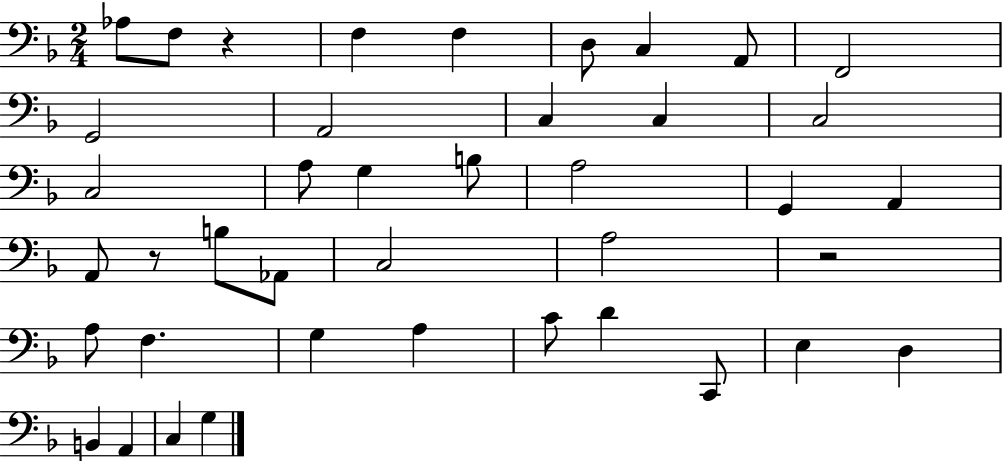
X:1
T:
M:2/4
L:1/8
K:F clef=bass
_A, F, z2 | F,2 F,2 | D, C,2 A,, | F,,4 |
G,,4 | A,,4 | C,2 C,2 | C,4 |
C,4 | A, G,2 =B, | A,4 | G,,2 A,,2 |
A,, z =B, _A,, | C,4 | A,4 | z4 |
A, F,3 | G,2 A,2 | C D2 C,, | E,2 D,2 |
=B,,2 A,,2 | C,2 G,2 |]